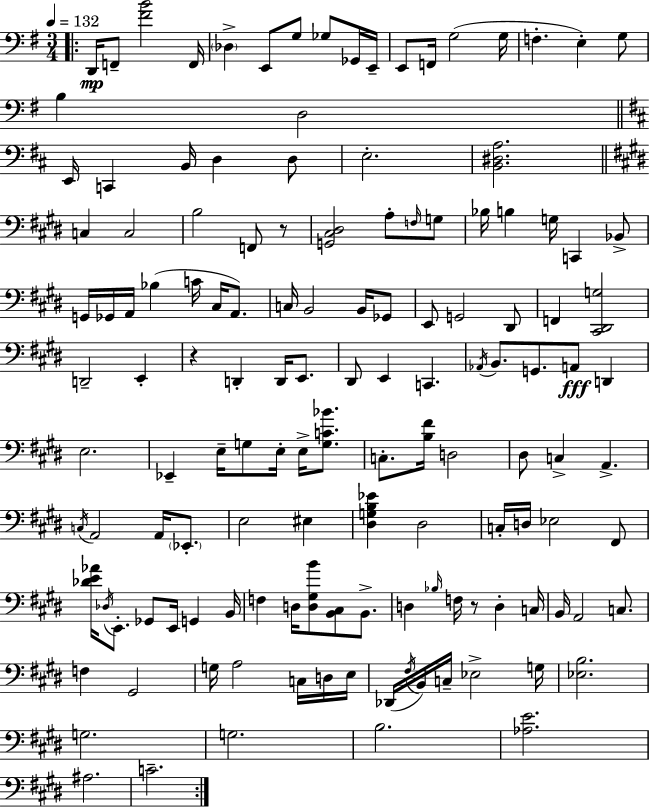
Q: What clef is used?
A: bass